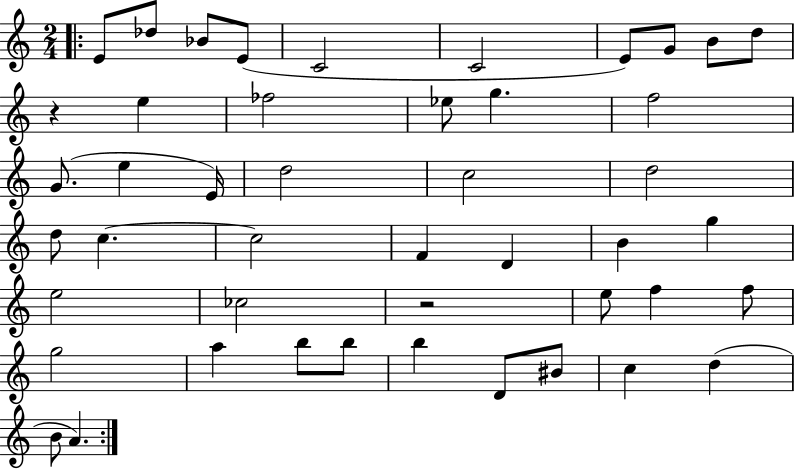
X:1
T:
M:2/4
L:1/8
K:C
|: E _d _B (E | C4 | C4 | E) G B d |
z2 e2 | _f4 | _e g3 | f4 |
(G3/2 e2 E/2) | d4 | c4 | d4 |
d c3- | c4 | F2 D2 | B2 g2 |
e4 | _c4 | z4 | e f2 f |
g4 | a2 b b | b2 D ^B | c2 (d2 |
B A3) :|